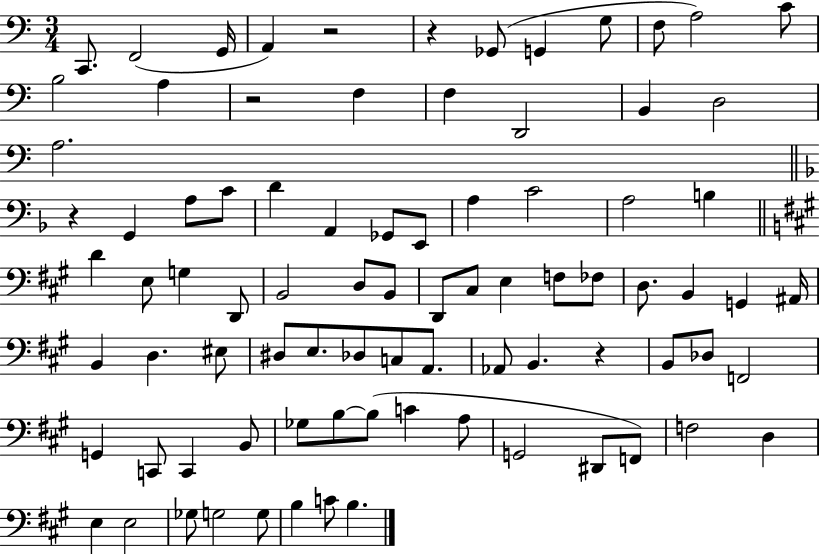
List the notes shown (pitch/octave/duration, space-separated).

C2/e. F2/h G2/s A2/q R/h R/q Gb2/e G2/q G3/e F3/e A3/h C4/e B3/h A3/q R/h F3/q F3/q D2/h B2/q D3/h A3/h. R/q G2/q A3/e C4/e D4/q A2/q Gb2/e E2/e A3/q C4/h A3/h B3/q D4/q E3/e G3/q D2/e B2/h D3/e B2/e D2/e C#3/e E3/q F3/e Fb3/e D3/e. B2/q G2/q A#2/s B2/q D3/q. E#3/e D#3/e E3/e. Db3/e C3/e A2/e. Ab2/e B2/q. R/q B2/e Db3/e F2/h G2/q C2/e C2/q B2/e Gb3/e B3/e B3/e C4/q A3/e G2/h D#2/e F2/e F3/h D3/q E3/q E3/h Gb3/e G3/h G3/e B3/q C4/e B3/q.